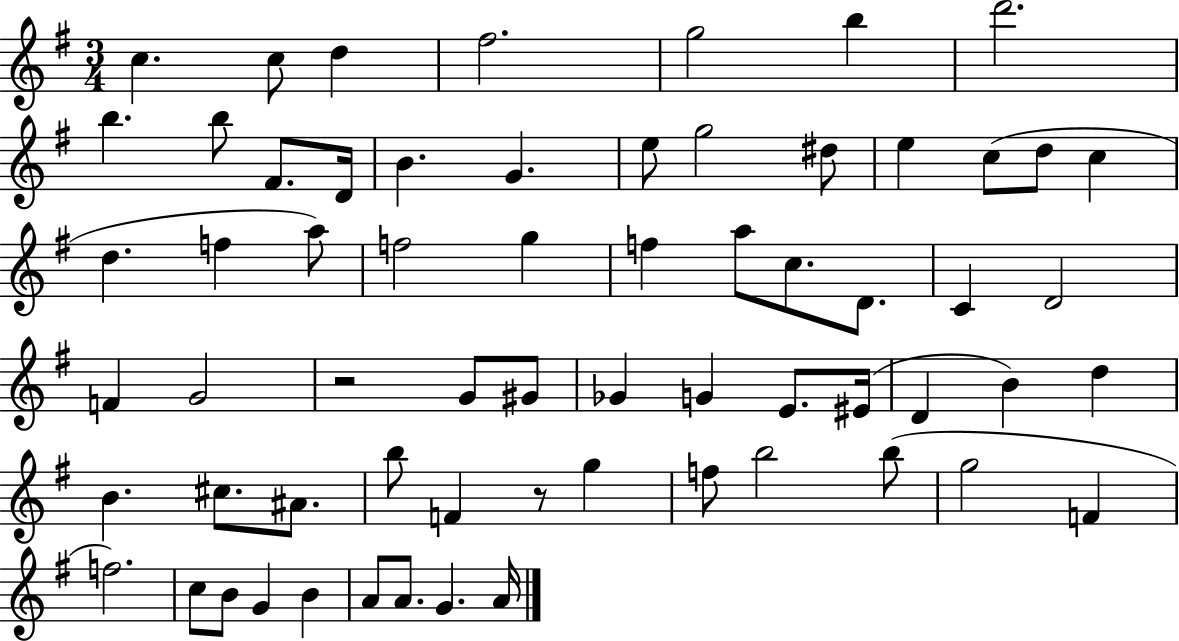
C5/q. C5/e D5/q F#5/h. G5/h B5/q D6/h. B5/q. B5/e F#4/e. D4/s B4/q. G4/q. E5/e G5/h D#5/e E5/q C5/e D5/e C5/q D5/q. F5/q A5/e F5/h G5/q F5/q A5/e C5/e. D4/e. C4/q D4/h F4/q G4/h R/h G4/e G#4/e Gb4/q G4/q E4/e. E#4/s D4/q B4/q D5/q B4/q. C#5/e. A#4/e. B5/e F4/q R/e G5/q F5/e B5/h B5/e G5/h F4/q F5/h. C5/e B4/e G4/q B4/q A4/e A4/e. G4/q. A4/s